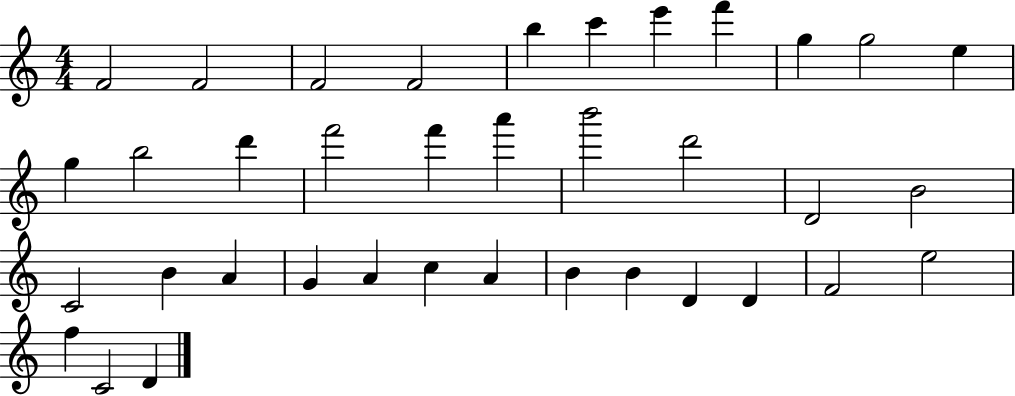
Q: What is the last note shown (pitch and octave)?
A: D4